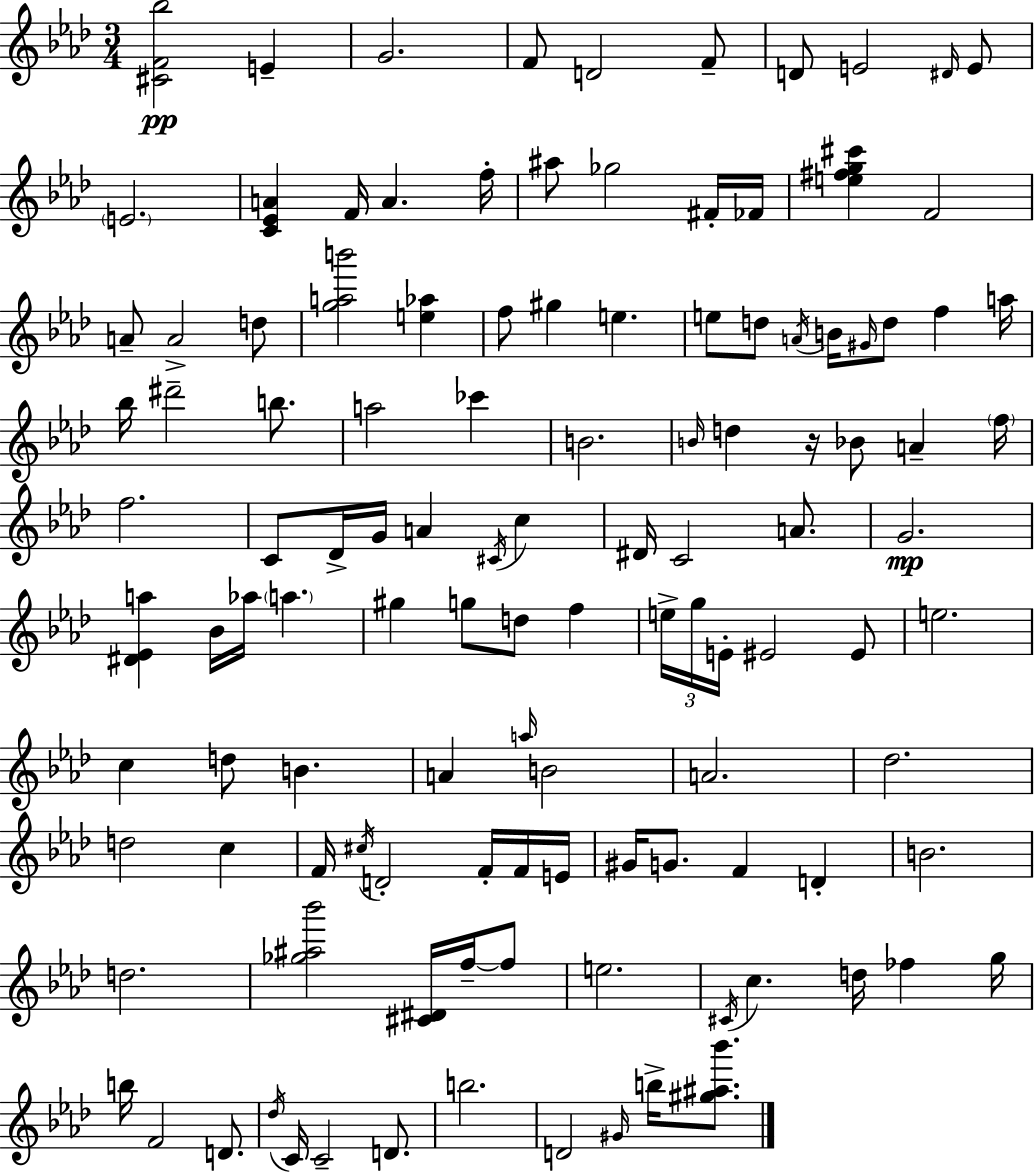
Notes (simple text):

[C#4,F4,Bb5]/h E4/q G4/h. F4/e D4/h F4/e D4/e E4/h {D#4/s} E4/e E4/h. [C4,Eb4,A4]/q F4/s A4/q. F5/s A#5/e Gb5/h F#4/s Fb4/s [E5,F#5,G5,C#6]/q F4/h A4/e A4/h D5/e [G5,A5,B6]/h [E5,Ab5]/q F5/e G#5/q E5/q. E5/e D5/e {A4/s} B4/s {G#4/s} D5/e F5/q A5/s Bb5/s D#6/h B5/e. A5/h Cb6/q B4/h. {B4/s} D5/q R/s Bb4/e A4/q F5/s F5/h. C4/e Db4/s G4/s A4/q {C#4/s} C5/q D#4/s C4/h A4/e. G4/h. [D#4,Eb4,A5]/q Bb4/s Ab5/s A5/q. G#5/q G5/e D5/e F5/q 3(E5/s G5/s E4/s) E#4/h E#4/e E5/h. C5/q D5/e B4/q. A4/q {A5/s} B4/h A4/h. Db5/h. D5/h C5/q F4/s {C#5/s} D4/h F4/s F4/s E4/s G#4/s G4/e. F4/q D4/q B4/h. D5/h. [Gb5,A#5,Bb6]/h [C#4,D#4]/s F5/s F5/e E5/h. {C#4/s} C5/q. D5/s Fb5/q G5/s B5/s F4/h D4/e. {Db5/s} C4/s C4/h D4/e. B5/h. D4/h {G#4/s} B5/s [G#5,A#5,Bb6]/e.